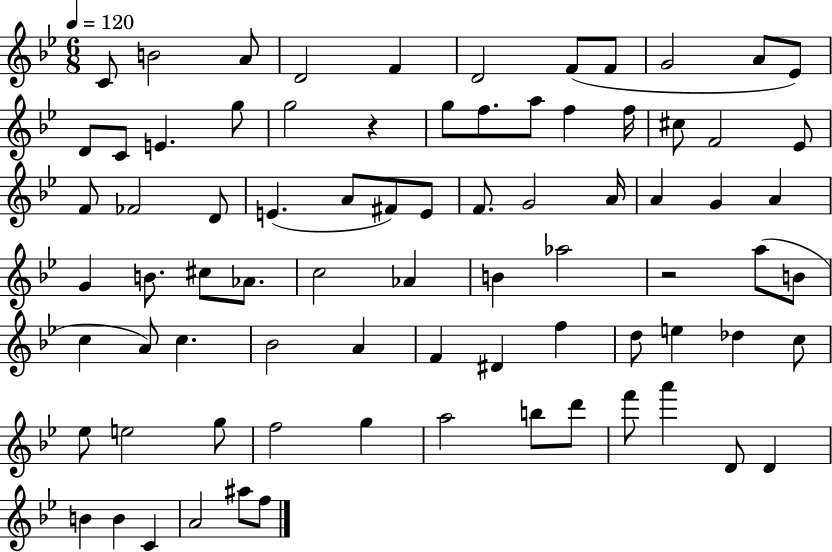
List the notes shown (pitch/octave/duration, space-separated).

C4/e B4/h A4/e D4/h F4/q D4/h F4/e F4/e G4/h A4/e Eb4/e D4/e C4/e E4/q. G5/e G5/h R/q G5/e F5/e. A5/e F5/q F5/s C#5/e F4/h Eb4/e F4/e Fb4/h D4/e E4/q. A4/e F#4/e E4/e F4/e. G4/h A4/s A4/q G4/q A4/q G4/q B4/e. C#5/e Ab4/e. C5/h Ab4/q B4/q Ab5/h R/h A5/e B4/e C5/q A4/e C5/q. Bb4/h A4/q F4/q D#4/q F5/q D5/e E5/q Db5/q C5/e Eb5/e E5/h G5/e F5/h G5/q A5/h B5/e D6/e F6/e A6/q D4/e D4/q B4/q B4/q C4/q A4/h A#5/e F5/e